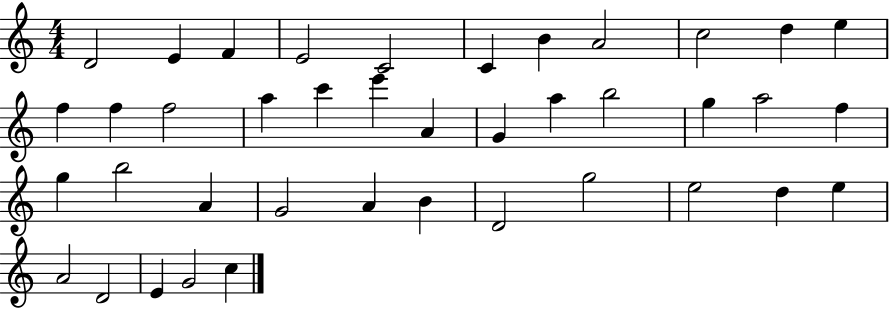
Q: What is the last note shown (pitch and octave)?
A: C5